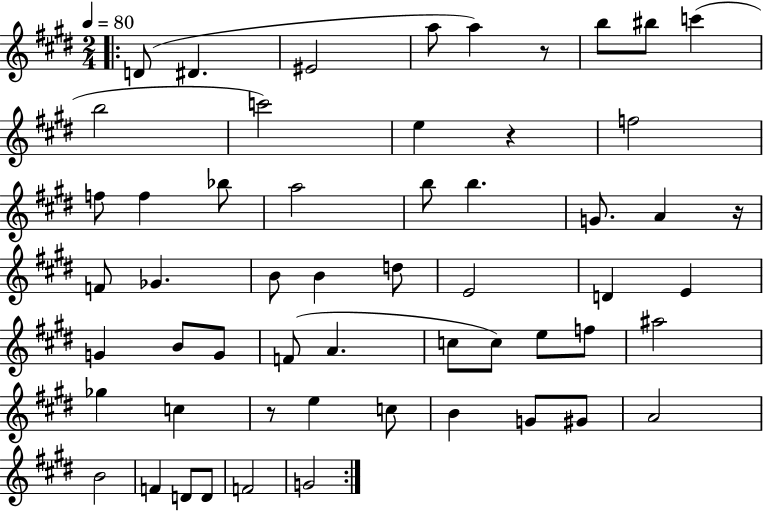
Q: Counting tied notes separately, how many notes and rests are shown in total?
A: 56